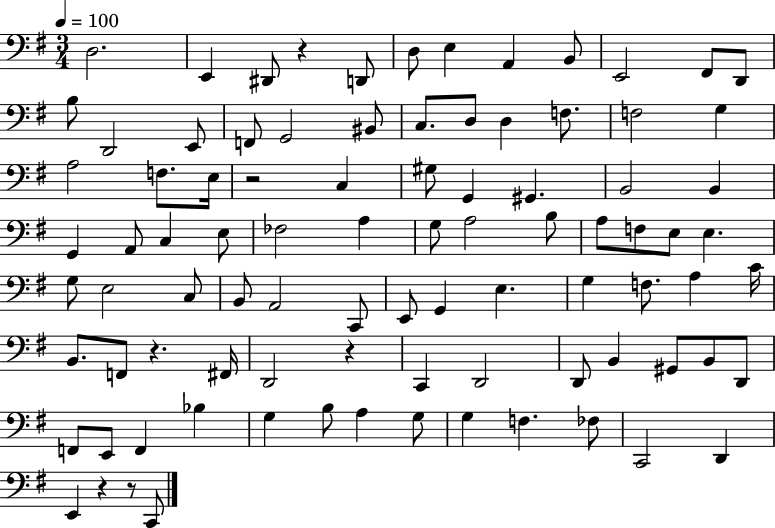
X:1
T:
M:3/4
L:1/8
Q:1/4=100
K:G clef=bass
D,6 | E,,2 ^D,, z2 =D,, | D, E,2 A,,2 B,, | E,,4 F,, D,, |
B, D,,4 E,, | =F,, G,,4 ^B,, | C,3/2 D, D,2 =F,3/2 | =F,4 G,2 |
A,4 =F,3/2 E,/2 | z4 C,2 | ^G, =G,,2 ^G,,3 | B,,4 B,,2 |
G,,2 A,, C,2 E, | _F,4 A,2 | G, A,4 B, | A, =F, E, E,3 |
G, E,4 C, | B,, A,,4 C,, | E,, G,,2 E,3 | G,2 =F,3/2 A,2 C/2 |
B,,3/2 =F,, z3 ^F,,/2 | D,,4 z2 | C,,2 D,,4 | D,, B,,2 ^G,, B,, D,, |
=F,, E,, =F,,2 _B,2 | G,2 B, A,2 G, | G,2 =F,3 _F, | C,,4 D,,2 |
E,,2 z2 z C,, |]